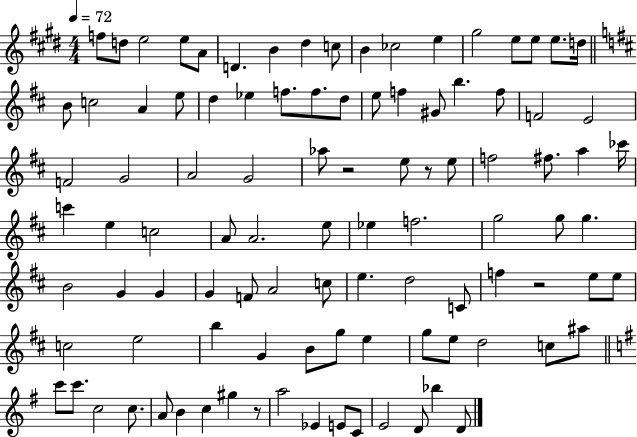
X:1
T:
M:4/4
L:1/8
Q:1/4=72
K:E
=f =d e4 e A | =D3 B2 ^d2 =c | B2 _c4 e2 | g4 e e e3/2 =d/2 ||
K:Bm
B =c4 A2 e | d2 _e2 =f3/2 =f3/2 d | e =f2 ^G b3 =f | =F4 E4 |
=F4 G4 | A4 G4 | _a z4 e z e | =f4 ^f3/2 a2 _c'/2 |
=c'2 e2 =c4 | A A6 e | _e2 =f6 | g4 g g3 |
B4 G2 G2 | G2 =F A4 =c | e3 d4 =C | =f2 z4 e e |
=c4 e4 | b2 G2 B g e2 | g e d4 =c ^a ||
K:G
c' c'3/2 c4 c3/2 | A B2 c2 ^g2 z | a4 _E2 =E C | E4 D _b2 D |]